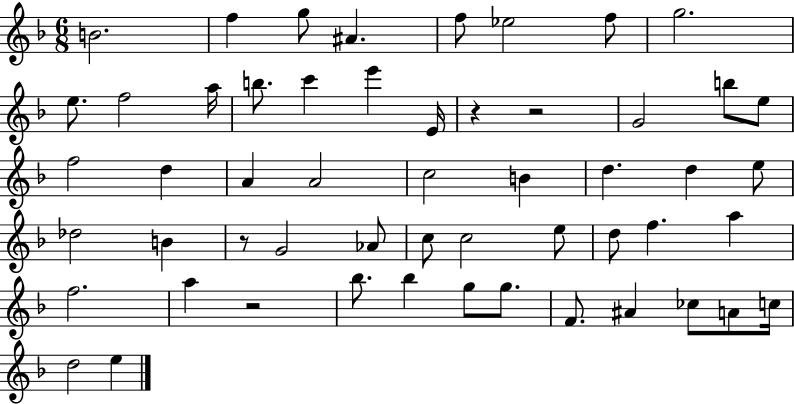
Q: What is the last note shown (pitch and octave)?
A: E5